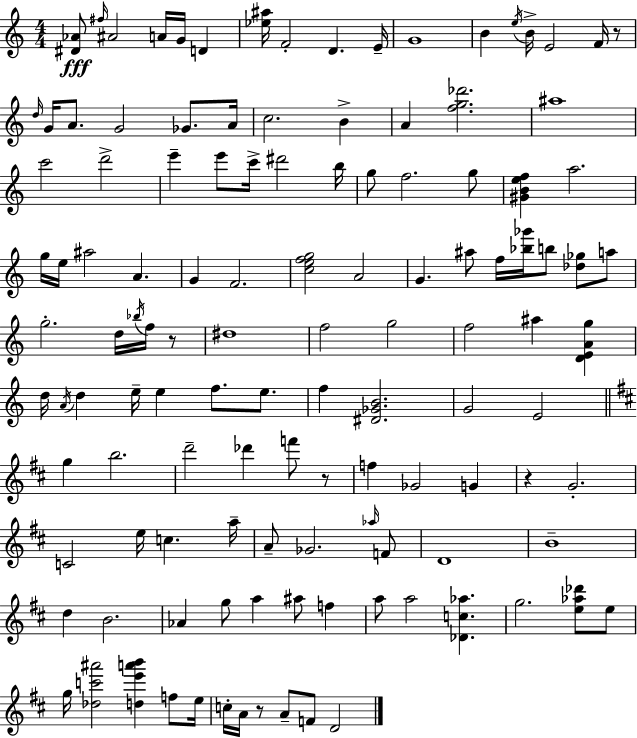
{
  \clef treble
  \numericTimeSignature
  \time 4/4
  \key a \minor
  <dis' aes'>8\fff \grace { fis''16 } ais'2 a'16 g'16 d'4 | <ees'' ais''>16 f'2-. d'4. e'16-- | g'1 | b'4 \acciaccatura { e''16 } b'16-> e'2 f'16 r8 | \break \grace { d''16 } g'16 a'8. g'2 ges'8. a'16 | c''2. b'4-> | a'4 <f'' g'' des'''>2. | ais''1 | \break c'''2 d'''2-> | e'''4-- e'''8 c'''16-> dis'''2 b''16 | g''8 f''2. g''8 | <gis' b' e'' f''>4 a''2. | \break g''16 e''16 ais''2 a'4. | g'4 f'2. | <c'' e'' f'' g''>2 a'2 | g'4. ais''8 f''16 <bes'' ges'''>16 b''8 <des'' ges''>8 a''8 | \break g''2.-. d''16 \acciaccatura { bes''16 } f''16 r8 | dis''1 | f''2 g''2 | f''2 ais''4 <d' e' a' g''>4 | \break d''16 \acciaccatura { a'16 } d''4 e''16-- e''4 f''8. e''8. | f''4 <dis' ges' b'>2. | g'2 e'2 | \bar "||" \break \key b \minor g''4 b''2. | d'''2-- des'''4 f'''8 r8 | f''4 ges'2 g'4 | r4 g'2.-. | \break c'2 e''16 c''4. a''16-- | a'8-- ges'2. \grace { aes''16 } f'8 | d'1 | b'1-- | \break d''4 b'2. | aes'4 g''8 a''4 ais''8 f''4 | a''8 a''2 <des' c'' aes''>4. | g''2. <e'' aes'' des'''>8 e''8 | \break g''16 <des'' c''' ais'''>2 <d'' e''' a''' b'''>4 f''8 e''16 | c''16-. a'16 r8 a'8-- f'8 d'2 | \bar "|."
}